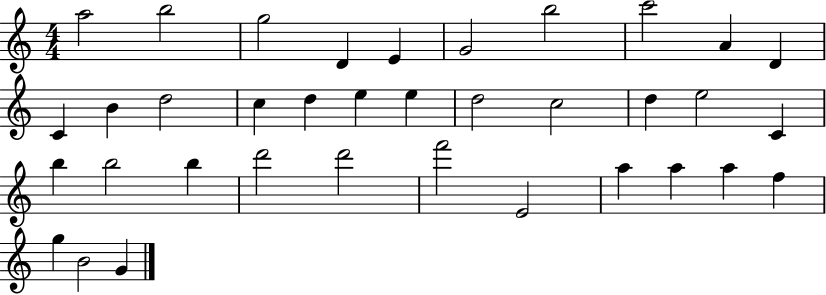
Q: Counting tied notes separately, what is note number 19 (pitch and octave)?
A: C5